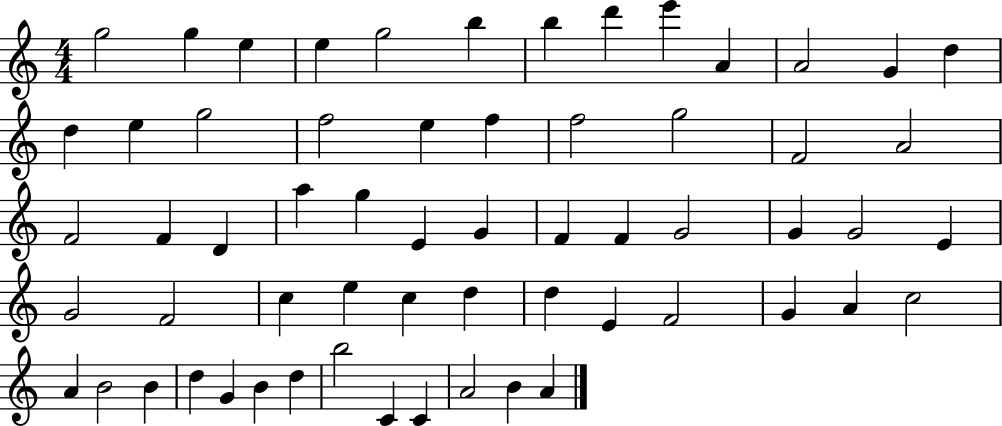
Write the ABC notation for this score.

X:1
T:
M:4/4
L:1/8
K:C
g4 g2 e2 | e2 g4 b2 | b2 d'2 e'2 A2 | A4 G2 d2 |
d2 e2 g4 | f4 e2 f2 | f4 g4 | F4 A4 |
F4 F2 D2 | a2 g2 E2 G2 | F2 F2 G4 | G2 G4 E2 |
G4 F4 | c2 e2 c2 d2 | d2 E2 F4 | G2 A2 c4 |
A2 B4 B2 | d2 G2 B2 d2 | b4 C2 C2 | A4 B2 A2 |]